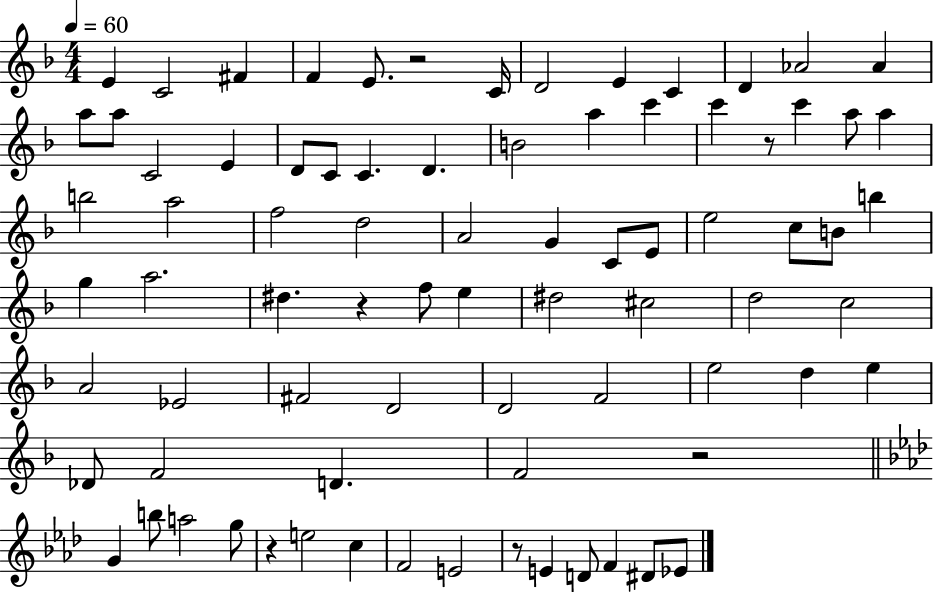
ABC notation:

X:1
T:
M:4/4
L:1/8
Q:1/4=60
K:F
E2 C4 ^F2 | F2 E3/2 z4 C/2 | D4 E2 C2 | D2 _A4 _A2 |
a a C4 E2 | D C C3 D3 | =B4 a2 c'2 | c'2 z c'2 a a2 |
=b4 a4 | f4 d4 | A4 G2 C E | e4 c =B =b2 |
g2 a6 | ^d3 z2 f e2 | ^d4 ^c4 | d4 c4 |
A4 _E4 | ^F4 D4 | D4 F4 | e4 d2 e2 |
_D F4 =D3 | F4 z4 ||
K:Fm
G2 =b =a4 g | z2 =e4 c2 | F4 =E4 | z =E2 =D F2 ^D _E |]